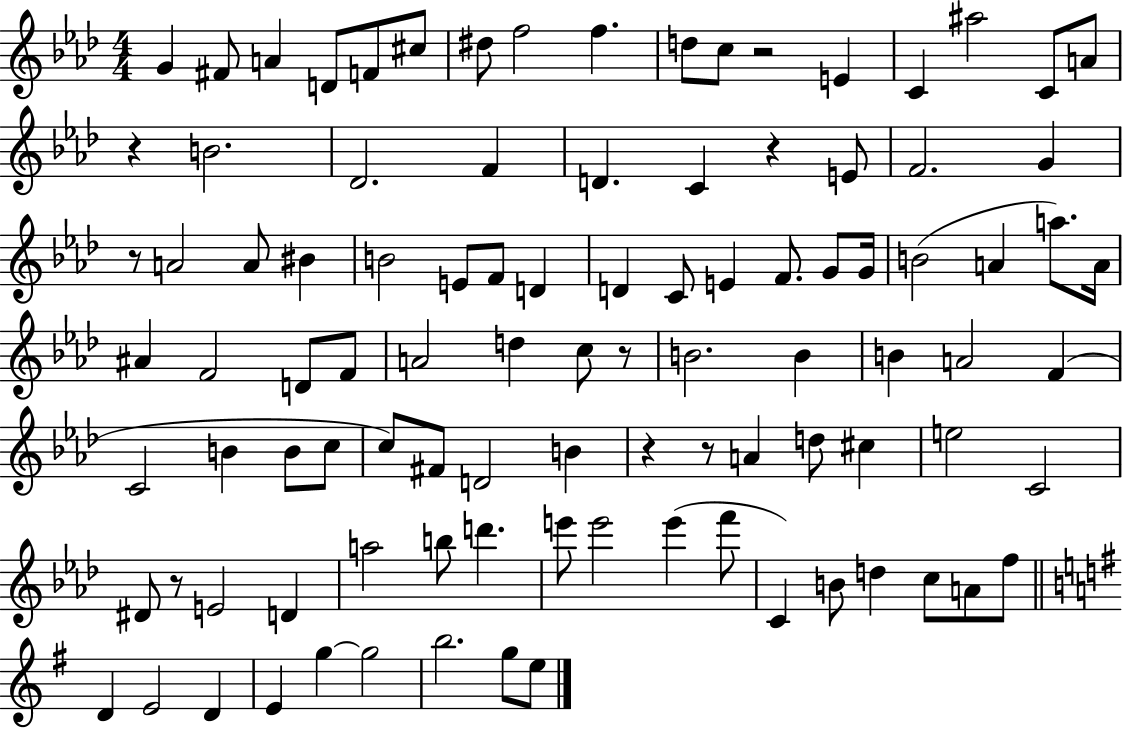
{
  \clef treble
  \numericTimeSignature
  \time 4/4
  \key aes \major
  g'4 fis'8 a'4 d'8 f'8 cis''8 | dis''8 f''2 f''4. | d''8 c''8 r2 e'4 | c'4 ais''2 c'8 a'8 | \break r4 b'2. | des'2. f'4 | d'4. c'4 r4 e'8 | f'2. g'4 | \break r8 a'2 a'8 bis'4 | b'2 e'8 f'8 d'4 | d'4 c'8 e'4 f'8. g'8 g'16 | b'2( a'4 a''8.) a'16 | \break ais'4 f'2 d'8 f'8 | a'2 d''4 c''8 r8 | b'2. b'4 | b'4 a'2 f'4( | \break c'2 b'4 b'8 c''8 | c''8) fis'8 d'2 b'4 | r4 r8 a'4 d''8 cis''4 | e''2 c'2 | \break dis'8 r8 e'2 d'4 | a''2 b''8 d'''4. | e'''8 e'''2 e'''4( f'''8 | c'4) b'8 d''4 c''8 a'8 f''8 | \break \bar "||" \break \key g \major d'4 e'2 d'4 | e'4 g''4~ g''2 | b''2. g''8 e''8 | \bar "|."
}